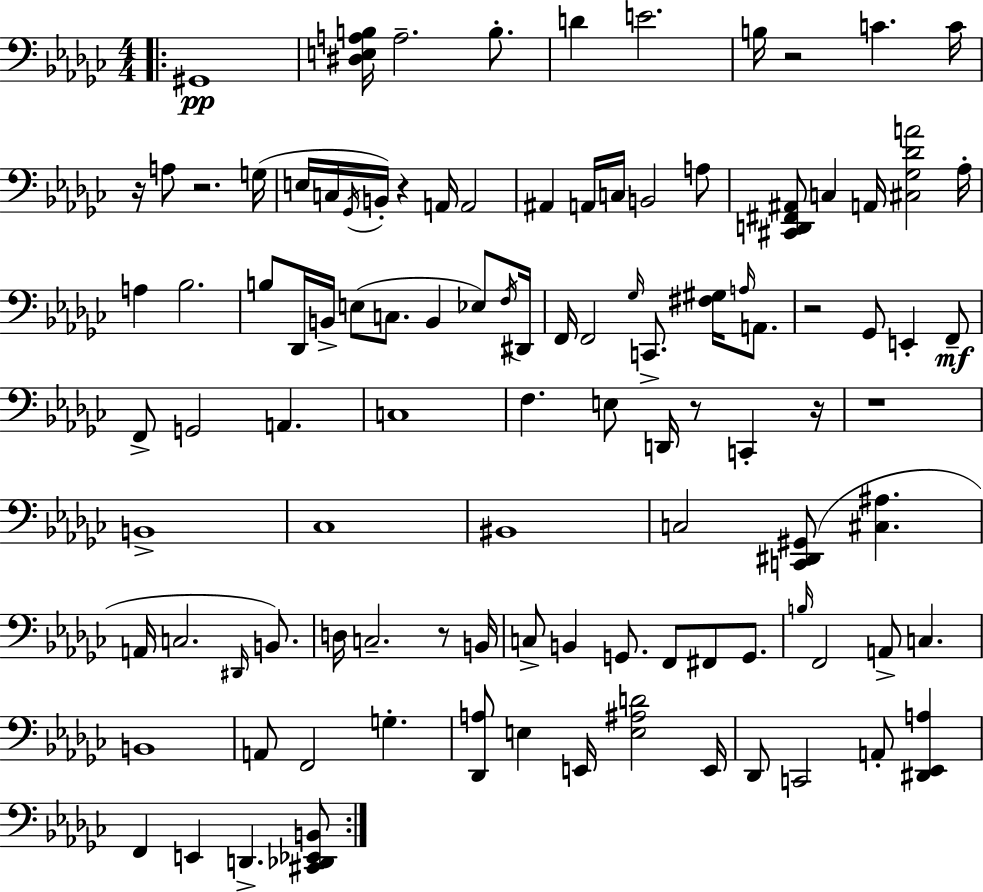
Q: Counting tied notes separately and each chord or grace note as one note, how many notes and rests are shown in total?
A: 105